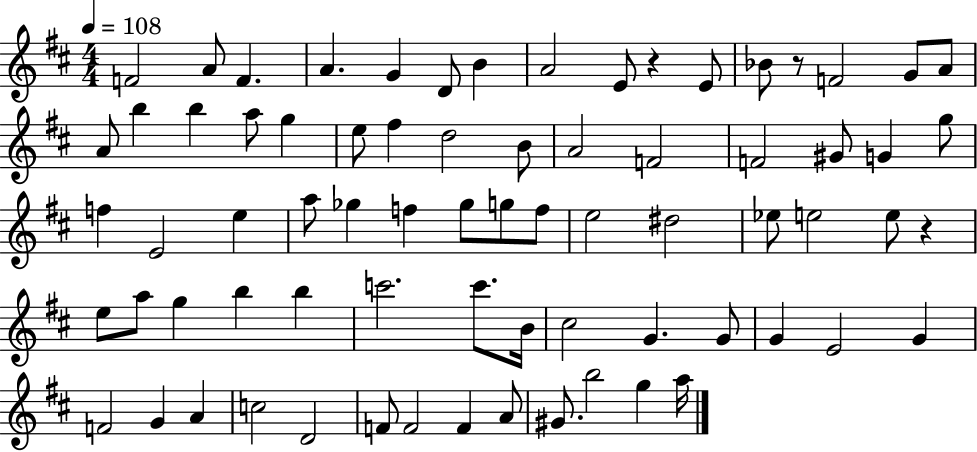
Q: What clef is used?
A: treble